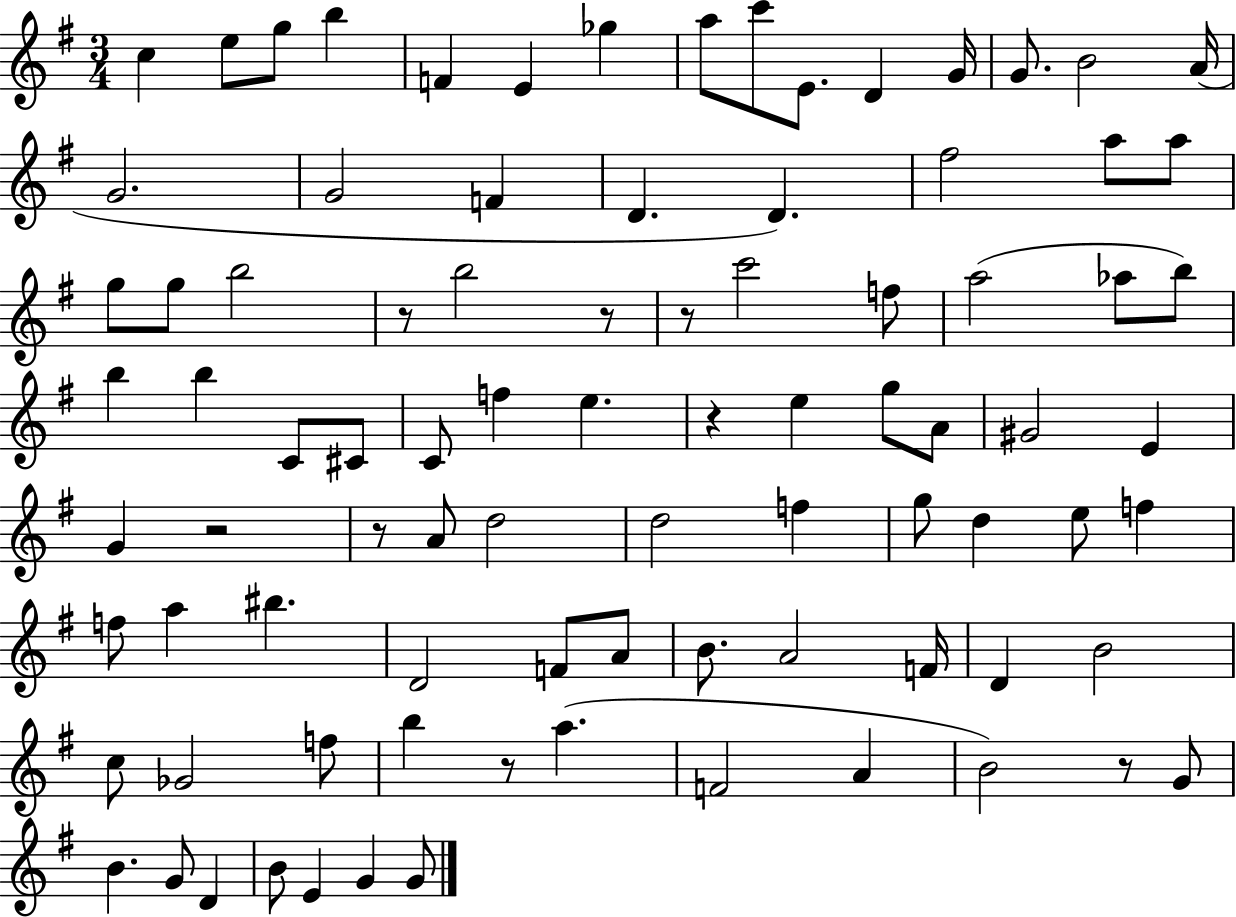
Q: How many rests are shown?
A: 8